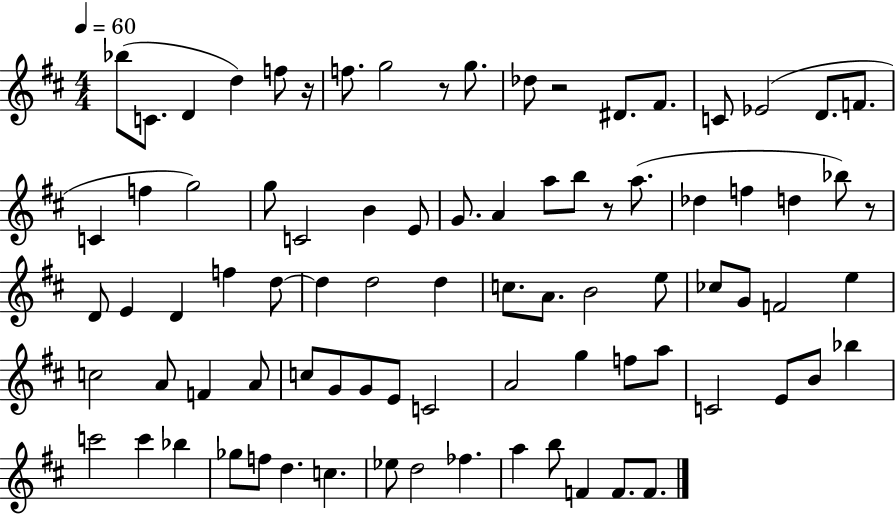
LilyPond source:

{
  \clef treble
  \numericTimeSignature
  \time 4/4
  \key d \major
  \tempo 4 = 60
  bes''8( c'8. d'4 d''4) f''8 r16 | f''8. g''2 r8 g''8. | des''8 r2 dis'8. fis'8. | c'8 ees'2( d'8. f'8. | \break c'4 f''4 g''2) | g''8 c'2 b'4 e'8 | g'8. a'4 a''8 b''8 r8 a''8.( | des''4 f''4 d''4 bes''8) r8 | \break d'8 e'4 d'4 f''4 d''8~ | d''4 d''2 d''4 | c''8. a'8. b'2 e''8 | ces''8 g'8 f'2 e''4 | \break c''2 a'8 f'4 a'8 | c''8 g'8 g'8 e'8 c'2 | a'2 g''4 f''8 a''8 | c'2 e'8 b'8 bes''4 | \break c'''2 c'''4 bes''4 | ges''8 f''8 d''4. c''4. | ees''8 d''2 fes''4. | a''4 b''8 f'4 f'8. f'8. | \break \bar "|."
}